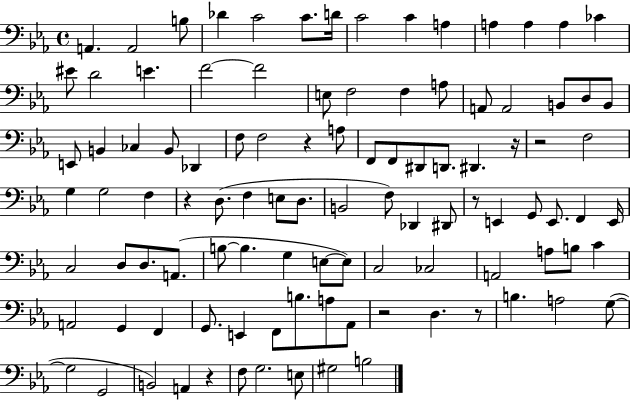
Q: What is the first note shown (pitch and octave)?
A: A2